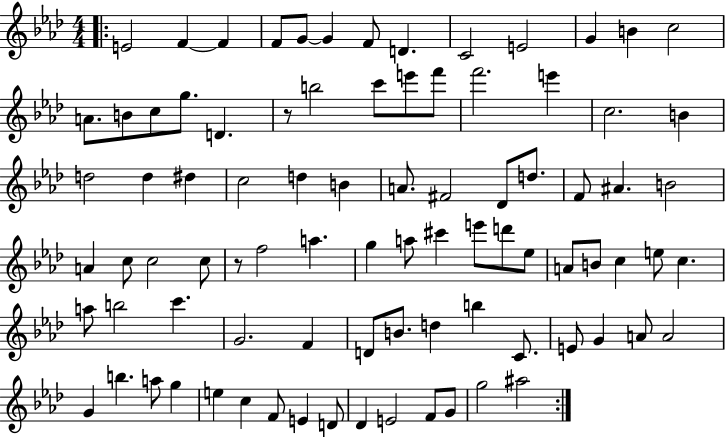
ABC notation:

X:1
T:
M:4/4
L:1/8
K:Ab
|: =E4 F2- F2 | F G- G2 F =D3 | C4 =E4 | G2 =B2 c4 |
=A3/2 =B c g3/2 =D3 | z =b4 c' =e' f' | f'6 =e'2 | c6 =B2 |
=d4 =d2 ^d2 | c4 =d2 =B2 | =A3/2 ^F4 D =d3/2 | F ^A3 =B4 |
=A2 c c4 c | z f4 =a3 | g2 =a ^c'2 =e' =d' _e | =A =B c2 =e c3 |
=a =b4 c'3 | G6 F2 | =D =B3/2 =d2 =b2 C3/2 | =E G2 =A =A4 |
G2 =b3 =a g2 | =e2 c2 F =E2 =D | D2 =E4 F G | g4 ^a4 :|